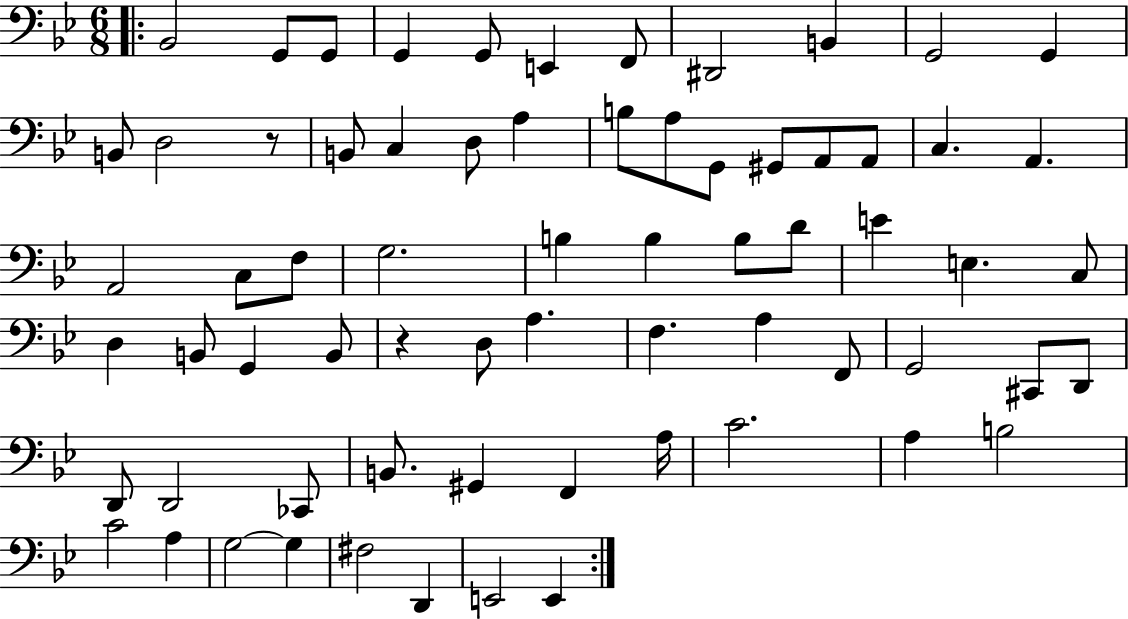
Bb2/h G2/e G2/e G2/q G2/e E2/q F2/e D#2/h B2/q G2/h G2/q B2/e D3/h R/e B2/e C3/q D3/e A3/q B3/e A3/e G2/e G#2/e A2/e A2/e C3/q. A2/q. A2/h C3/e F3/e G3/h. B3/q B3/q B3/e D4/e E4/q E3/q. C3/e D3/q B2/e G2/q B2/e R/q D3/e A3/q. F3/q. A3/q F2/e G2/h C#2/e D2/e D2/e D2/h Cb2/e B2/e. G#2/q F2/q A3/s C4/h. A3/q B3/h C4/h A3/q G3/h G3/q F#3/h D2/q E2/h E2/q